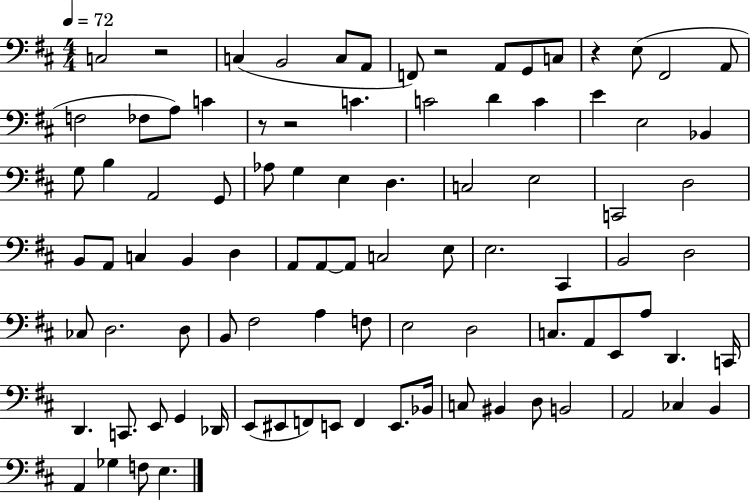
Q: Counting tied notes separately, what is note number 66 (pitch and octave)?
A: C2